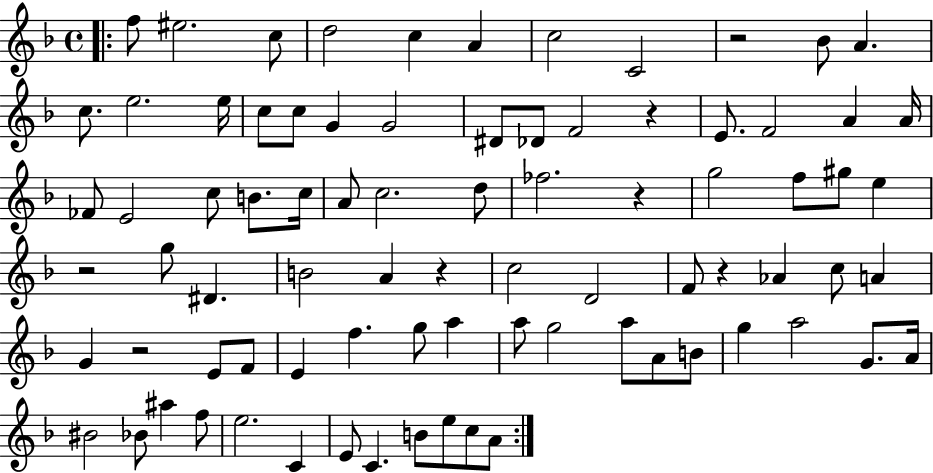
F5/e E#5/h. C5/e D5/h C5/q A4/q C5/h C4/h R/h Bb4/e A4/q. C5/e. E5/h. E5/s C5/e C5/e G4/q G4/h D#4/e Db4/e F4/h R/q E4/e. F4/h A4/q A4/s Fb4/e E4/h C5/e B4/e. C5/s A4/e C5/h. D5/e Fb5/h. R/q G5/h F5/e G#5/e E5/q R/h G5/e D#4/q. B4/h A4/q R/q C5/h D4/h F4/e R/q Ab4/q C5/e A4/q G4/q R/h E4/e F4/e E4/q F5/q. G5/e A5/q A5/e G5/h A5/e A4/e B4/e G5/q A5/h G4/e. A4/s B#4/h Bb4/e A#5/q F5/e E5/h. C4/q E4/e C4/q. B4/e E5/e C5/e A4/e